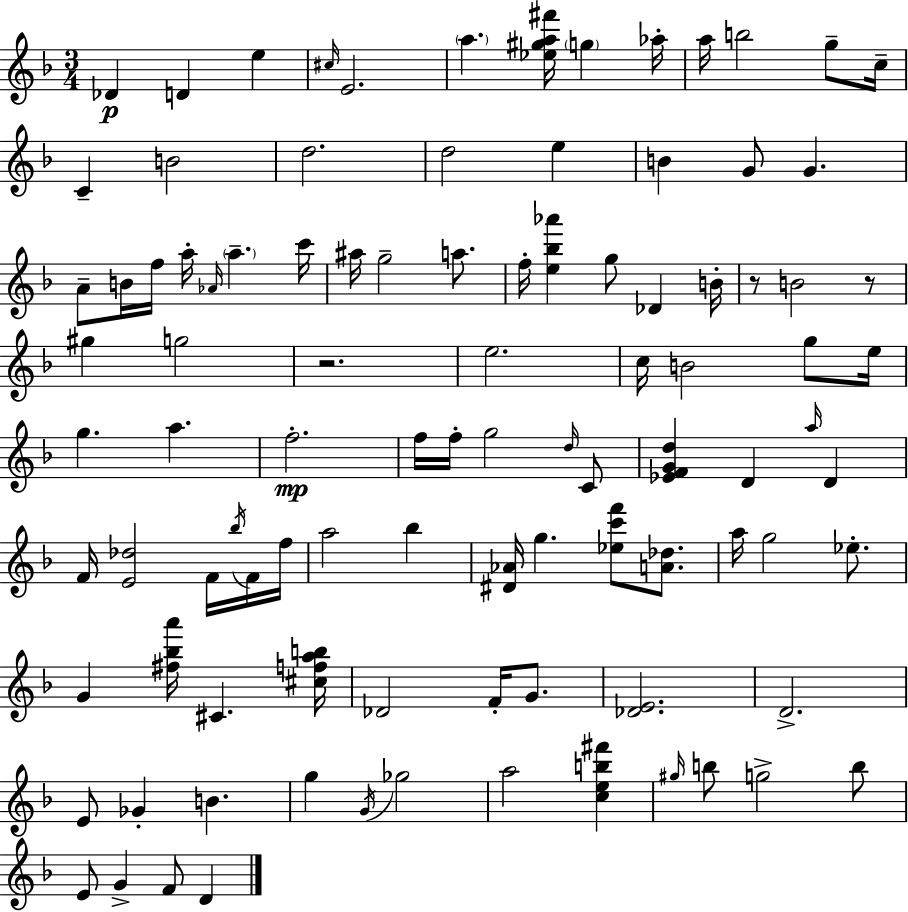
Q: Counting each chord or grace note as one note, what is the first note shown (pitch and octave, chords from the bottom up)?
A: Db4